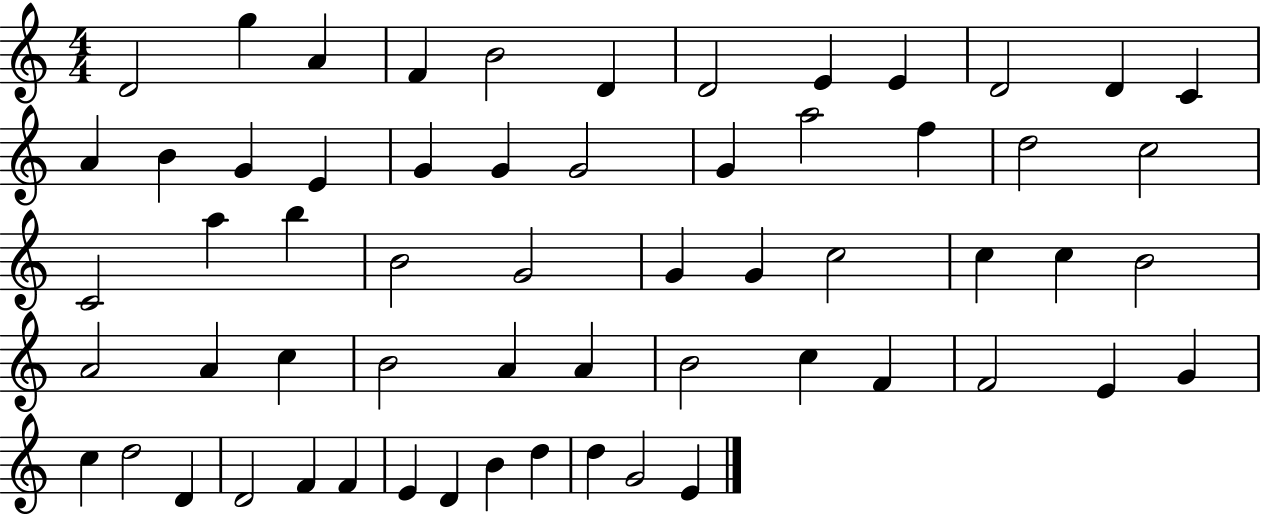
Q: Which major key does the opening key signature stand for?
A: C major